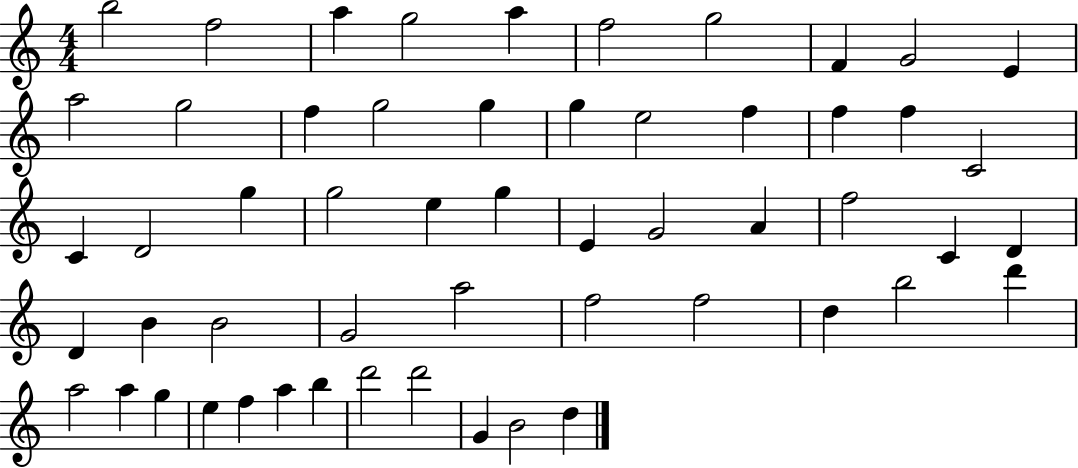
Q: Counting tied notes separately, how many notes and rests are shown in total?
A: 55